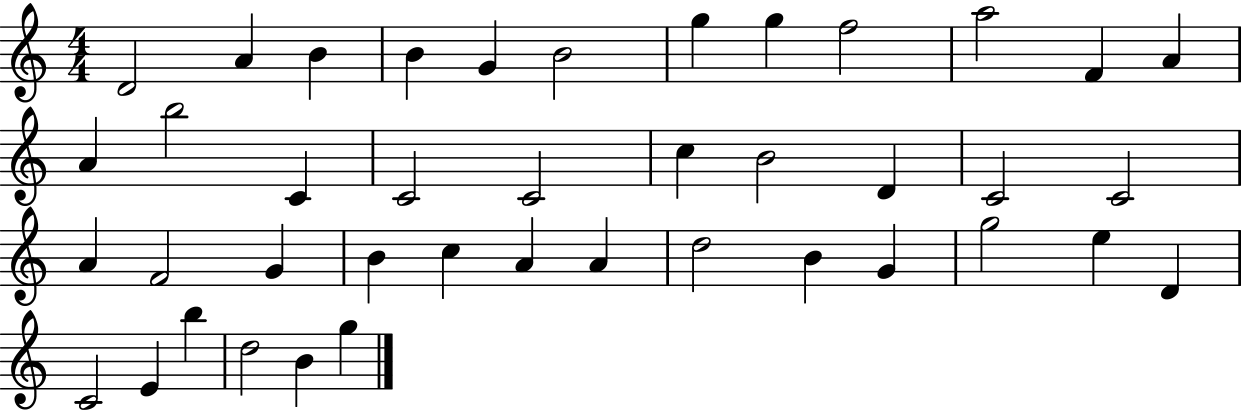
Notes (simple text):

D4/h A4/q B4/q B4/q G4/q B4/h G5/q G5/q F5/h A5/h F4/q A4/q A4/q B5/h C4/q C4/h C4/h C5/q B4/h D4/q C4/h C4/h A4/q F4/h G4/q B4/q C5/q A4/q A4/q D5/h B4/q G4/q G5/h E5/q D4/q C4/h E4/q B5/q D5/h B4/q G5/q